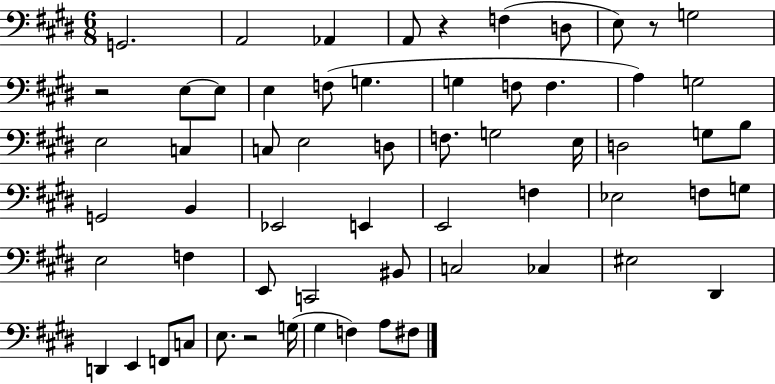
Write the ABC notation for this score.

X:1
T:
M:6/8
L:1/8
K:E clef=bass
=G,,6 | A,,4 _A,,2 | A,, z2 (=F,2 =D, | E,) z =G,4 |
z4 E,- E, | E,2 (=F, =G,3 | =G,2 =F, =F,3 | A,2) =G,4 |
E,4 =C,2 | =C, E,4 =D, | =F,3/2 =G,4 E,/2 | =D,4 =G, B, |
=G,,4 B,,2 | _E,,4 =E,,2 | E,,4 =F,2 | _E,4 =F, =G, |
E,4 =F,2 | E,, =C,,4 ^B,, | =C,4 _C,2 | ^E,4 D,,2 |
=D,,2 E,,2 =F,, =C, | E,3/2 z4 (=G,/2 | G,2 =F,2) A, ^F, |]